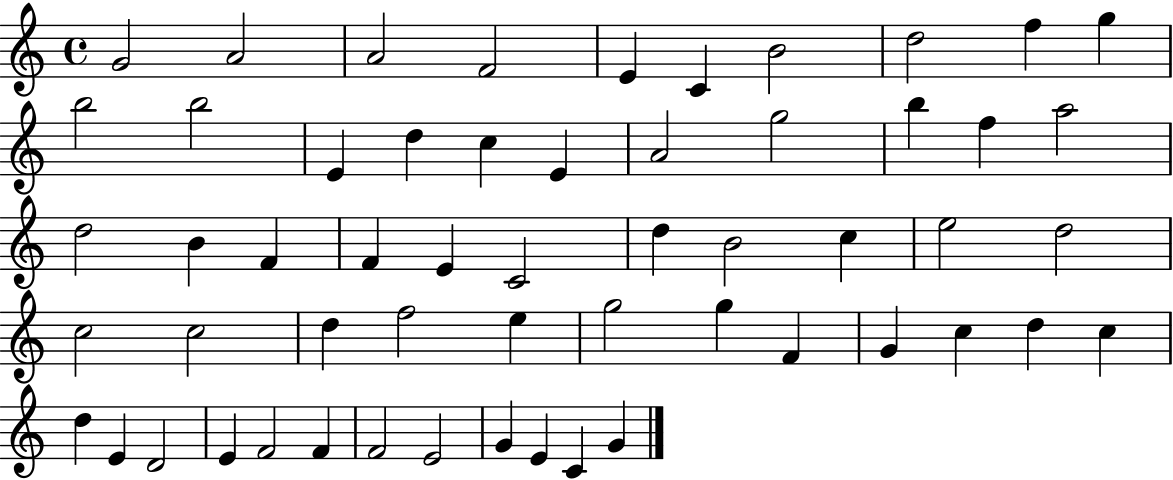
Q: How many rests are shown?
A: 0